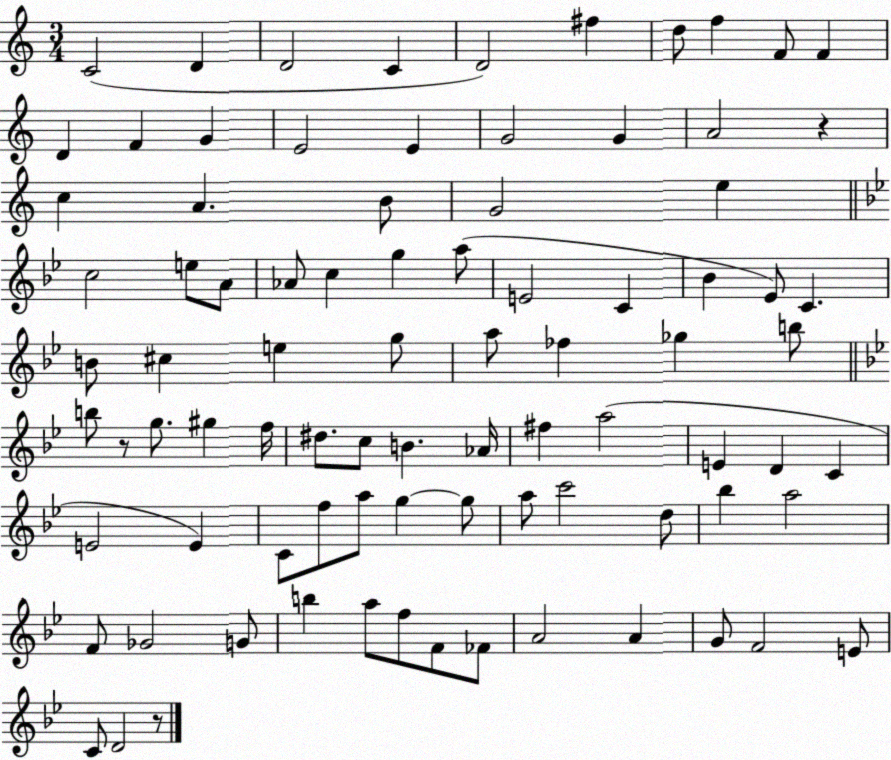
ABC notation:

X:1
T:
M:3/4
L:1/8
K:C
(C4 D2 | D4 C2 | D4) ^f2 | d f2 F F2 |
D2 F2 G2 | E4 E2 | G4 G2 | A4 z2 |
c2 A3 B | G4 e2 ||
K:Bb
c4 =e A | _A c2 g2 (=a | =E4 C2 | B2 E) C3 |
=B ^c2 =e2 g | a _f2 _g2 =b ||
K:Gm
=b z g3/2 ^g2 f/2 | ^d3/2 c =B3 _A/2 | ^f2 (a4 | =E2 D2 C2 |
=E4 =E2) | C f a g2- g | a c'4 d | b2 a4 |
F _G4 =G | =b2 a f F _F | A4 A2 | G F4 =E |
C D4 z |]